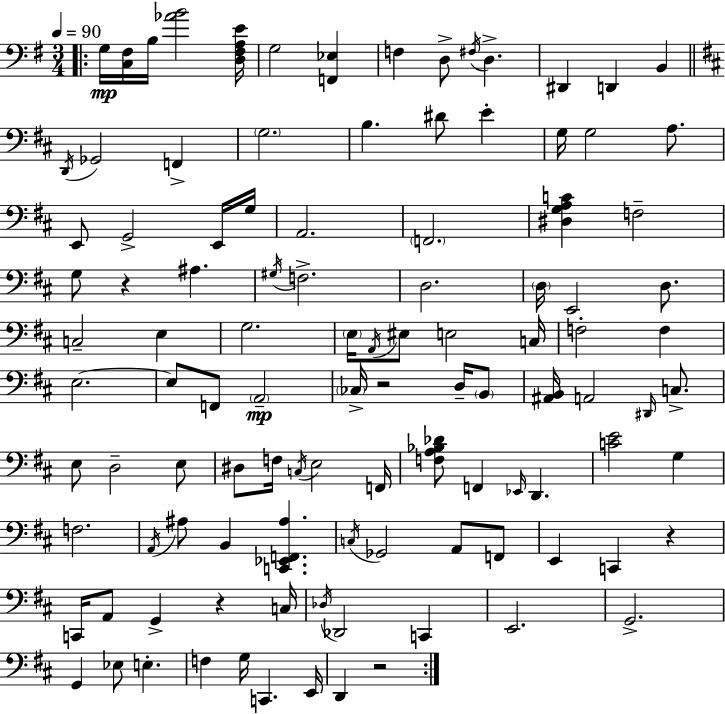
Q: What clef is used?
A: bass